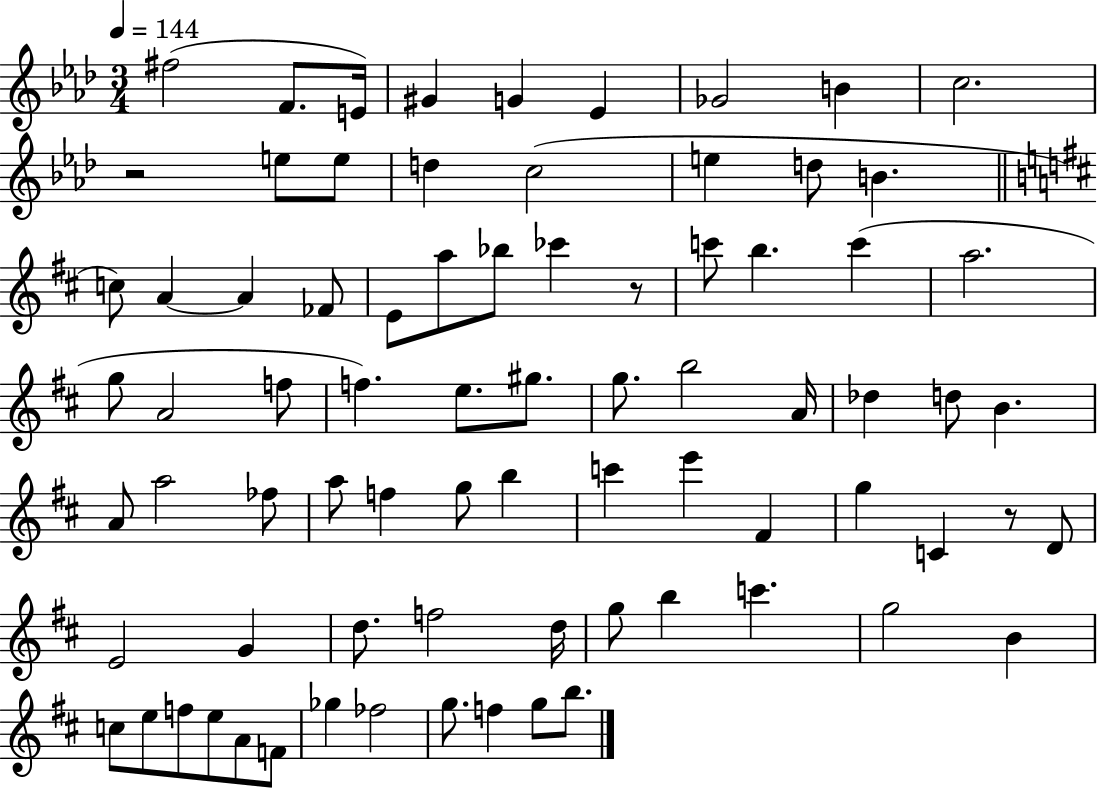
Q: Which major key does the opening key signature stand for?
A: Ab major